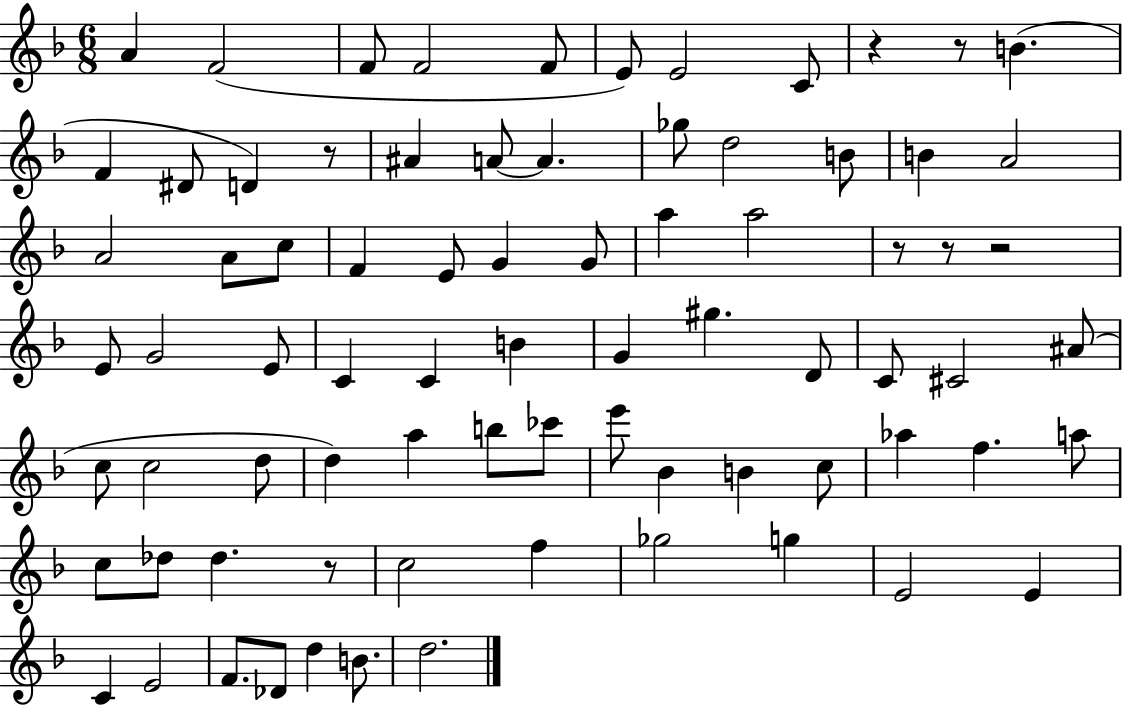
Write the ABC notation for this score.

X:1
T:
M:6/8
L:1/8
K:F
A2 (F4 | F F4 F | E) E4 C | z2 z (=B3 |
F2 ^D =D2) z | ^A2 =A- =A3 | _g d4 =B | =B2 A4 |
A4 A c | F2 E G2 G | a2 a4 | z z z4 |
E G4 E | C2 C2 =B2 | G2 ^g3 D | C ^C4 (^A |
c c4 d | d2) a2 =b _c' | e' B2 =B2 c | _a2 f3 =a |
c _d _d3 z | c4 f2 | _g4 =g2 | E4 E2 |
C2 E4 | F3/2 _D =d2 =B3/2 | d6 |]